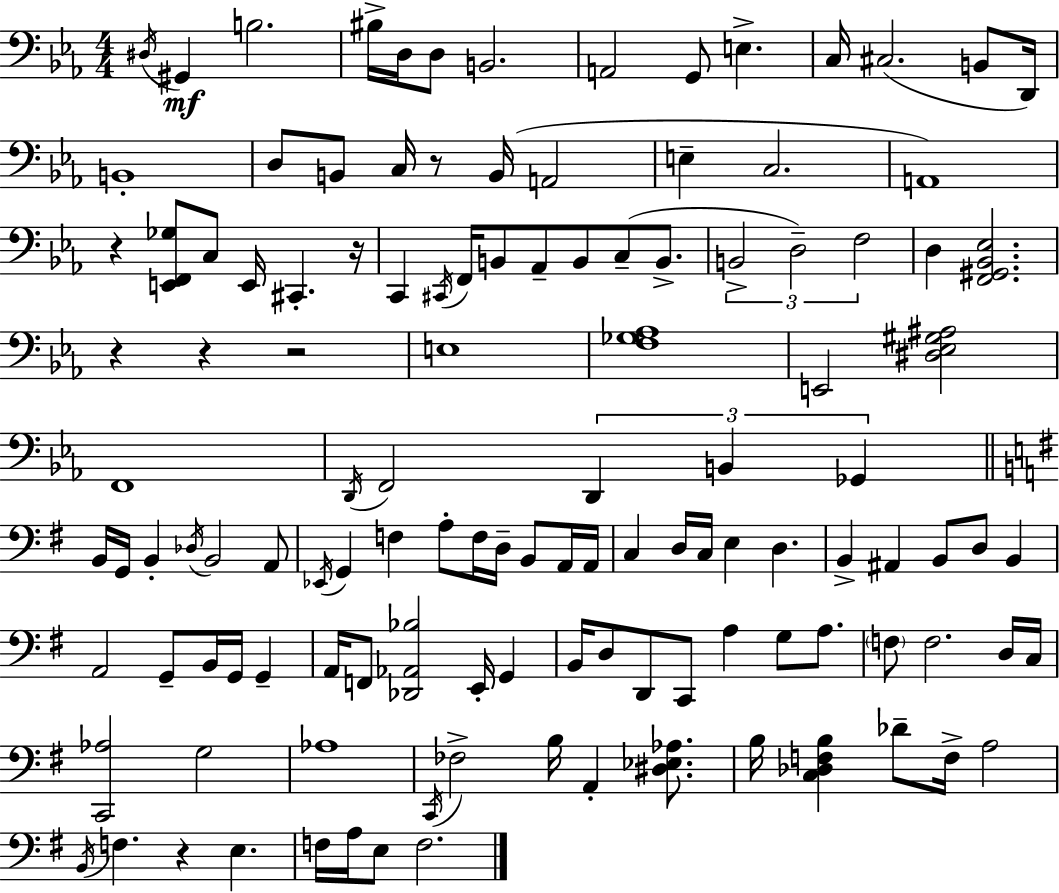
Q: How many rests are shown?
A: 7